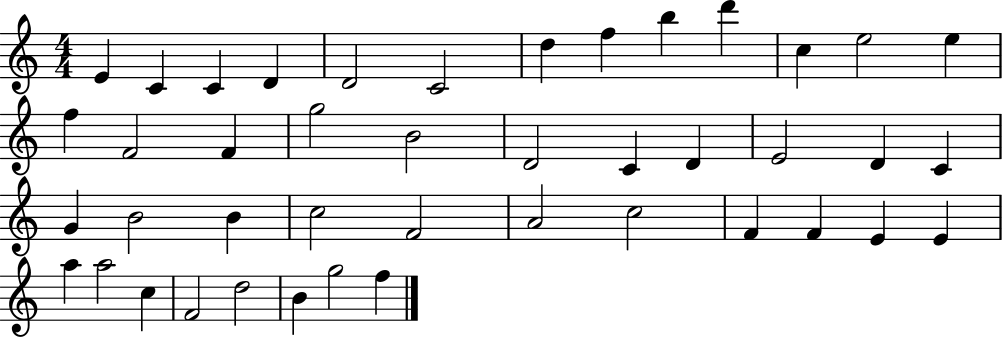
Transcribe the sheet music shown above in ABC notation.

X:1
T:
M:4/4
L:1/8
K:C
E2 C2 C2 D2 | D4 C4 | d2 f2 b2 d'2 | c2 e4 e2 |
f2 F4 F2 | g4 B4 | D4 C2 D2 | E4 D2 C2 |
G2 B4 B2 | c4 F4 | A4 c4 | F2 F2 E2 E2 |
a2 a4 c2 | F4 d4 | B2 g4 f2 |]